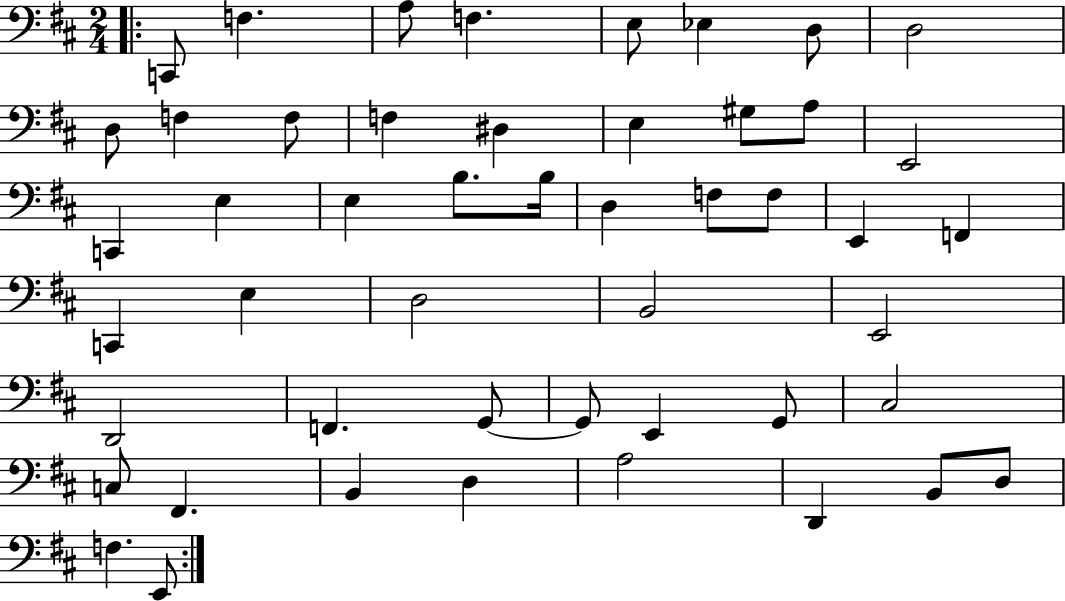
C2/e F3/q. A3/e F3/q. E3/e Eb3/q D3/e D3/h D3/e F3/q F3/e F3/q D#3/q E3/q G#3/e A3/e E2/h C2/q E3/q E3/q B3/e. B3/s D3/q F3/e F3/e E2/q F2/q C2/q E3/q D3/h B2/h E2/h D2/h F2/q. G2/e G2/e E2/q G2/e C#3/h C3/e F#2/q. B2/q D3/q A3/h D2/q B2/e D3/e F3/q. E2/e